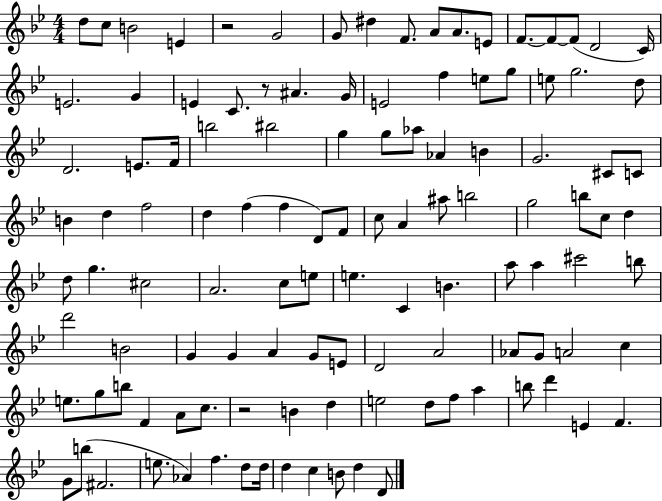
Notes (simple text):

D5/e C5/e B4/h E4/q R/h G4/h G4/e D#5/q F4/e. A4/e A4/e. E4/e F4/e. F4/e F4/e D4/h C4/s E4/h. G4/q E4/q C4/e. R/e A#4/q. G4/s E4/h F5/q E5/e G5/e E5/e G5/h. D5/e D4/h. E4/e. F4/s B5/h B#5/h G5/q G5/e Ab5/e Ab4/q B4/q G4/h. C#4/e C4/e B4/q D5/q F5/h D5/q F5/q F5/q D4/e F4/e C5/e A4/q A#5/e B5/h G5/h B5/e C5/e D5/q D5/e G5/q. C#5/h A4/h. C5/e E5/e E5/q. C4/q B4/q. A5/e A5/q C#6/h B5/e D6/h B4/h G4/q G4/q A4/q G4/e E4/e D4/h A4/h Ab4/e G4/e A4/h C5/q E5/e. G5/e B5/e F4/q A4/e C5/e. R/h B4/q D5/q E5/h D5/e F5/e A5/q B5/e D6/q E4/q F4/q. G4/e B5/e F#4/h. E5/e. Ab4/q F5/q. D5/e D5/s D5/q C5/q B4/e D5/q D4/e